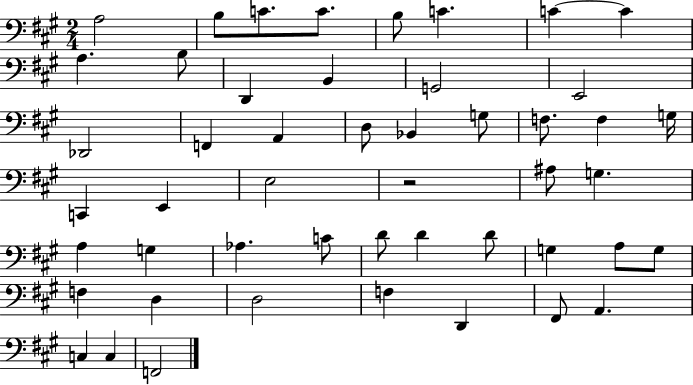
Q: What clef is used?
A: bass